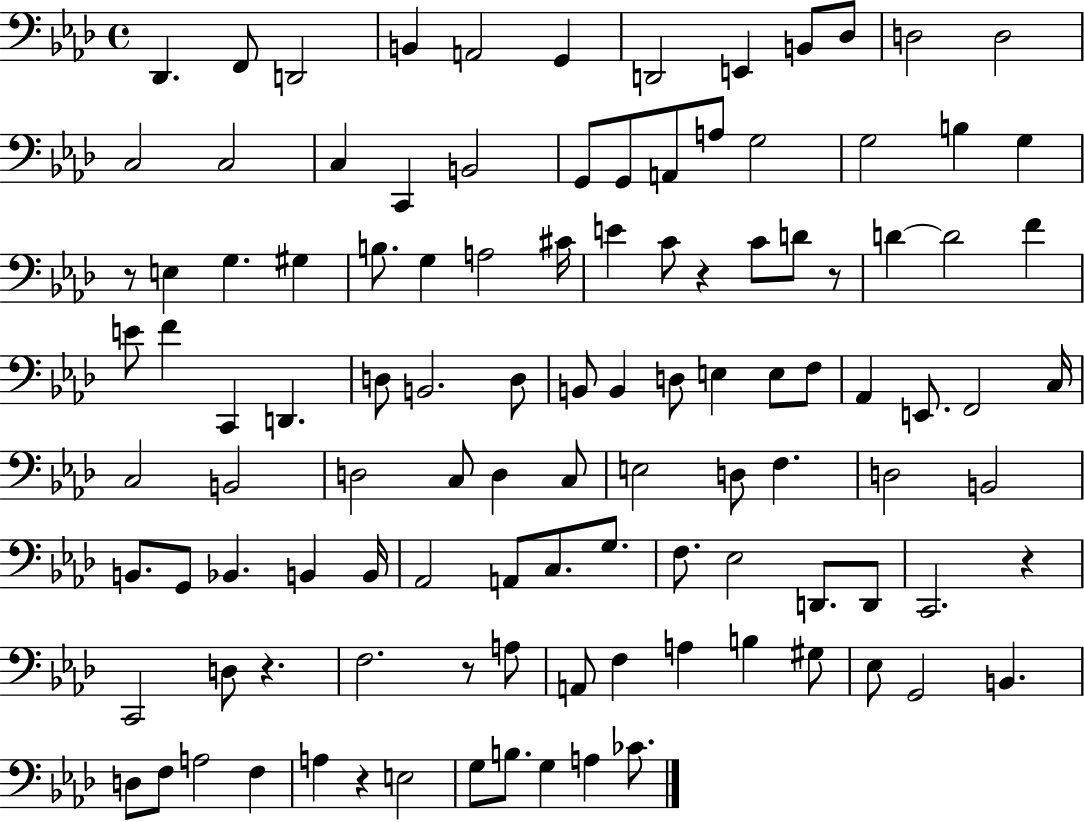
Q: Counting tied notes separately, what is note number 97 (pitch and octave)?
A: F3